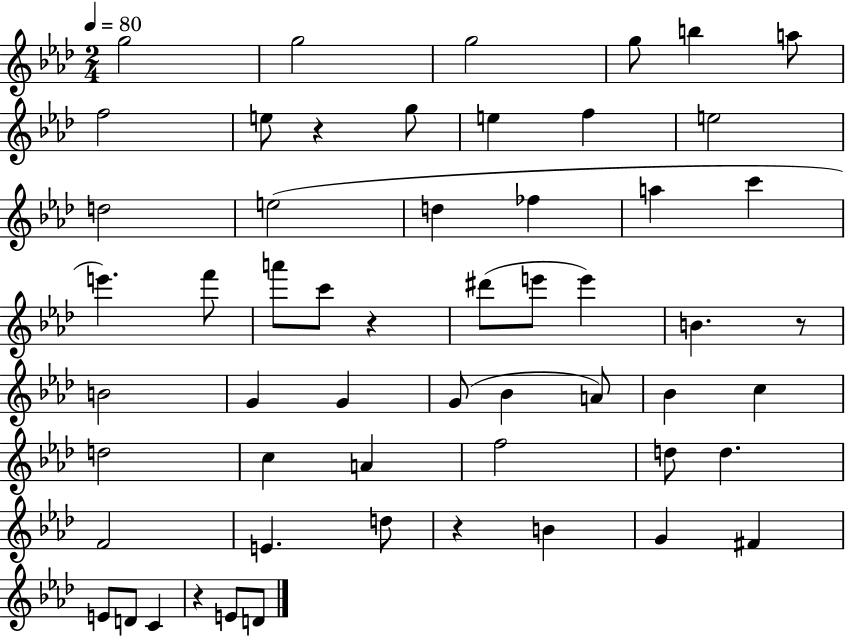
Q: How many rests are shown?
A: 5